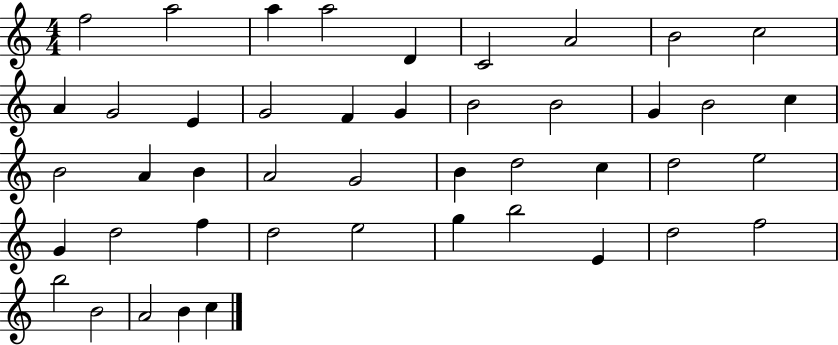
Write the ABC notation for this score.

X:1
T:
M:4/4
L:1/8
K:C
f4 a4 | a2 a4 D2 | C4 A4 | B4 c4 |
A2 G4 E2 | G4 F2 G2 | B4 B4 | G2 B4 c2 |
B4 A2 B2 | A4 G4 | B2 d4 c2 | d4 e4 |
G2 d4 f2 | d4 e4 | g2 b4 E2 | d4 f4 |
b4 B4 | A4 B2 c2 |]